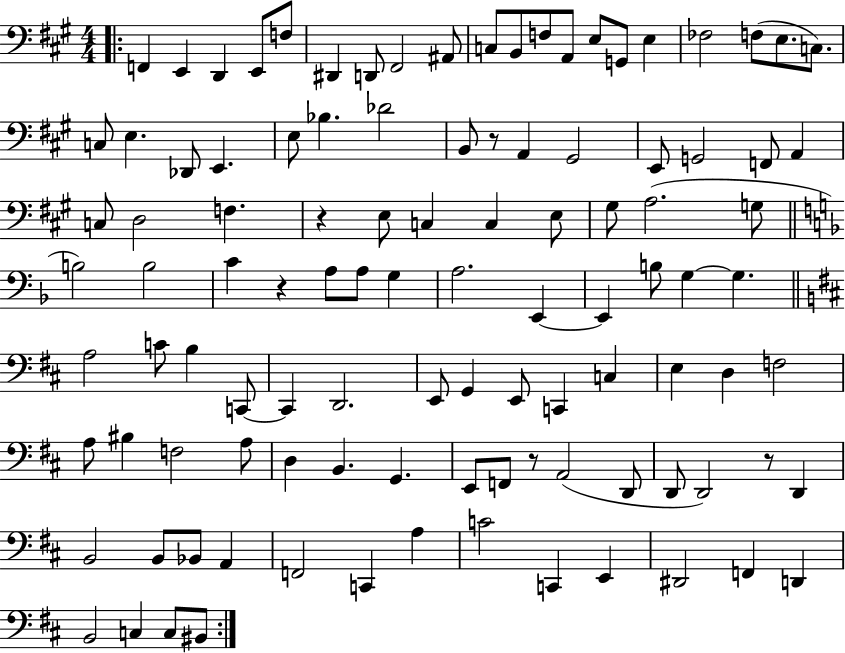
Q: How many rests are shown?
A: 5